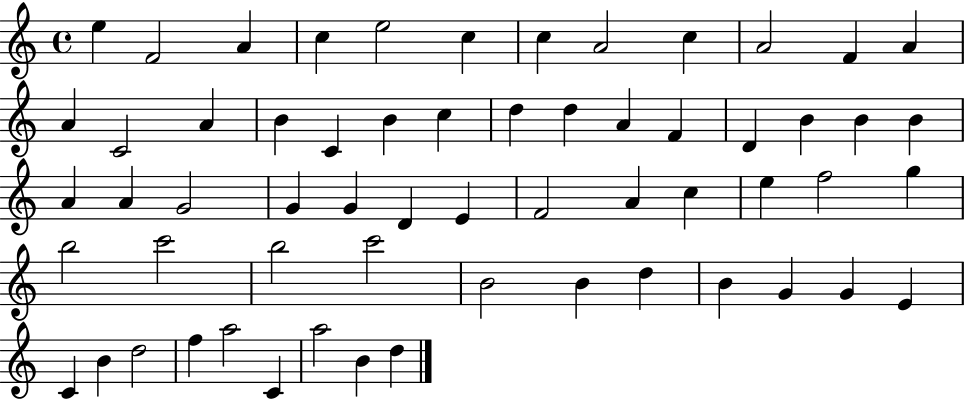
X:1
T:
M:C
L:1/8
K:C
e2 F4 A2 | c2 e4 c2 | c2 A4 c2 | A4 F2 A2 |
A2 C4 A2 | B2 C2 B2 c2 | d2 d2 A2 F2 | D2 B2 B2 B2 |
A2 A2 G4 | G2 G2 D2 E2 | F4 A2 c2 | e2 f4 g2 |
b4 c'4 | b4 c'4 | B4 B2 d2 | B2 G2 G2 E2 |
C2 B2 d4 | f2 a4 C2 | a4 B2 d2 |]